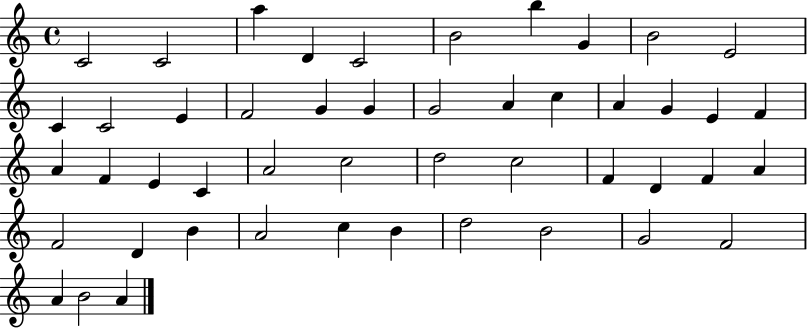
X:1
T:
M:C
L:1/8
K:C
C4 C4 | a2 D2 C4 | B4 b2 G2 | B4 E4 |
C2 C4 E2 | F4 G2 G2 | G4 A2 c2 | A2 G2 E2 F2 |
A2 F2 E2 C2 | A4 c4 | d4 c4 | F2 D2 F2 A2 |
F4 D2 B2 | A4 c2 B2 | d4 B4 | G4 F4 |
A2 B4 A2 |]